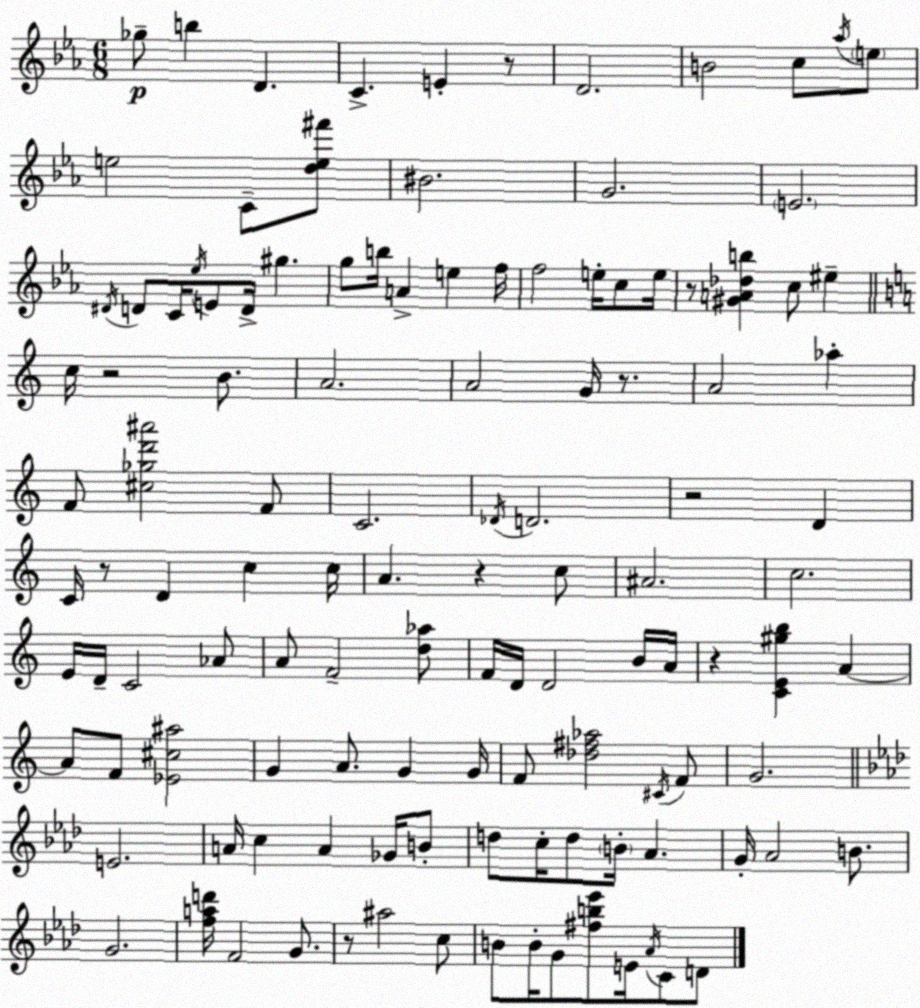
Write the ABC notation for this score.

X:1
T:
M:6/8
L:1/8
K:Cm
!p!!tenuto!_g =b2 D3 | !accent!C3 .=E2 z | D6 | =B4 c {/a/2} =e |
=e4 !tenuto!C [d=e^f'] | ^B6 | G6 | =E6 |
{/^D/2} =D C/2 {/e/2} =E !accent!=D/2 ^g3 | g =b/2 !accent!=A2 =e2 f/2 | f4 .=e/2 c =e/2 | z [^G=A_d=b]2 c !tenuto!^e2 ||
K:C
c/2 z4 B3/2 | A6 | A4 G/2 z3/2 | A4 ._a2 |
F [^c_gd'^a']4 F | C6 | {/_D/2} =D6 | z4 D2 |
C/2 z D2 c2 c/2 | A3 z2 c | ^A6 | c6 |
E/2 !tenuto!D/2 C4 _A | A !tenuto!F4 [d_a] | F/2 D/2 D4 B/2 A/2 | z2 [CE^gb]2 A2- |
A F [_E^c^a]4 | G2 A3/2 G2 G/2 | F [_d^f_a]4 {/^C/2} =F | G6 ||
K:Ab
=E6 | =A/2 c2 =A2 _G/2 .=B | =d .c/2 =d .=B/2 A3 | .G/2 A4 =B3/2 |
G6 | [f=a=d']/2 F4 G3/2 | z ^a4 c | =B .=B/2 G [^f=be'] =E/2 {/A/2} C =D |]